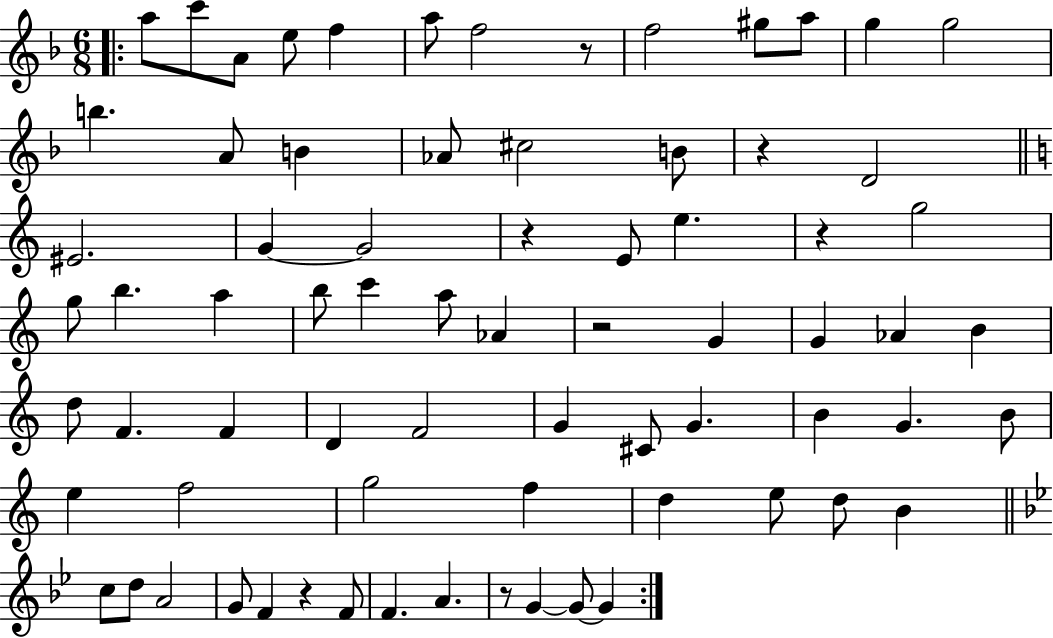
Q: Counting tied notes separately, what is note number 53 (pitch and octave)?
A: E5